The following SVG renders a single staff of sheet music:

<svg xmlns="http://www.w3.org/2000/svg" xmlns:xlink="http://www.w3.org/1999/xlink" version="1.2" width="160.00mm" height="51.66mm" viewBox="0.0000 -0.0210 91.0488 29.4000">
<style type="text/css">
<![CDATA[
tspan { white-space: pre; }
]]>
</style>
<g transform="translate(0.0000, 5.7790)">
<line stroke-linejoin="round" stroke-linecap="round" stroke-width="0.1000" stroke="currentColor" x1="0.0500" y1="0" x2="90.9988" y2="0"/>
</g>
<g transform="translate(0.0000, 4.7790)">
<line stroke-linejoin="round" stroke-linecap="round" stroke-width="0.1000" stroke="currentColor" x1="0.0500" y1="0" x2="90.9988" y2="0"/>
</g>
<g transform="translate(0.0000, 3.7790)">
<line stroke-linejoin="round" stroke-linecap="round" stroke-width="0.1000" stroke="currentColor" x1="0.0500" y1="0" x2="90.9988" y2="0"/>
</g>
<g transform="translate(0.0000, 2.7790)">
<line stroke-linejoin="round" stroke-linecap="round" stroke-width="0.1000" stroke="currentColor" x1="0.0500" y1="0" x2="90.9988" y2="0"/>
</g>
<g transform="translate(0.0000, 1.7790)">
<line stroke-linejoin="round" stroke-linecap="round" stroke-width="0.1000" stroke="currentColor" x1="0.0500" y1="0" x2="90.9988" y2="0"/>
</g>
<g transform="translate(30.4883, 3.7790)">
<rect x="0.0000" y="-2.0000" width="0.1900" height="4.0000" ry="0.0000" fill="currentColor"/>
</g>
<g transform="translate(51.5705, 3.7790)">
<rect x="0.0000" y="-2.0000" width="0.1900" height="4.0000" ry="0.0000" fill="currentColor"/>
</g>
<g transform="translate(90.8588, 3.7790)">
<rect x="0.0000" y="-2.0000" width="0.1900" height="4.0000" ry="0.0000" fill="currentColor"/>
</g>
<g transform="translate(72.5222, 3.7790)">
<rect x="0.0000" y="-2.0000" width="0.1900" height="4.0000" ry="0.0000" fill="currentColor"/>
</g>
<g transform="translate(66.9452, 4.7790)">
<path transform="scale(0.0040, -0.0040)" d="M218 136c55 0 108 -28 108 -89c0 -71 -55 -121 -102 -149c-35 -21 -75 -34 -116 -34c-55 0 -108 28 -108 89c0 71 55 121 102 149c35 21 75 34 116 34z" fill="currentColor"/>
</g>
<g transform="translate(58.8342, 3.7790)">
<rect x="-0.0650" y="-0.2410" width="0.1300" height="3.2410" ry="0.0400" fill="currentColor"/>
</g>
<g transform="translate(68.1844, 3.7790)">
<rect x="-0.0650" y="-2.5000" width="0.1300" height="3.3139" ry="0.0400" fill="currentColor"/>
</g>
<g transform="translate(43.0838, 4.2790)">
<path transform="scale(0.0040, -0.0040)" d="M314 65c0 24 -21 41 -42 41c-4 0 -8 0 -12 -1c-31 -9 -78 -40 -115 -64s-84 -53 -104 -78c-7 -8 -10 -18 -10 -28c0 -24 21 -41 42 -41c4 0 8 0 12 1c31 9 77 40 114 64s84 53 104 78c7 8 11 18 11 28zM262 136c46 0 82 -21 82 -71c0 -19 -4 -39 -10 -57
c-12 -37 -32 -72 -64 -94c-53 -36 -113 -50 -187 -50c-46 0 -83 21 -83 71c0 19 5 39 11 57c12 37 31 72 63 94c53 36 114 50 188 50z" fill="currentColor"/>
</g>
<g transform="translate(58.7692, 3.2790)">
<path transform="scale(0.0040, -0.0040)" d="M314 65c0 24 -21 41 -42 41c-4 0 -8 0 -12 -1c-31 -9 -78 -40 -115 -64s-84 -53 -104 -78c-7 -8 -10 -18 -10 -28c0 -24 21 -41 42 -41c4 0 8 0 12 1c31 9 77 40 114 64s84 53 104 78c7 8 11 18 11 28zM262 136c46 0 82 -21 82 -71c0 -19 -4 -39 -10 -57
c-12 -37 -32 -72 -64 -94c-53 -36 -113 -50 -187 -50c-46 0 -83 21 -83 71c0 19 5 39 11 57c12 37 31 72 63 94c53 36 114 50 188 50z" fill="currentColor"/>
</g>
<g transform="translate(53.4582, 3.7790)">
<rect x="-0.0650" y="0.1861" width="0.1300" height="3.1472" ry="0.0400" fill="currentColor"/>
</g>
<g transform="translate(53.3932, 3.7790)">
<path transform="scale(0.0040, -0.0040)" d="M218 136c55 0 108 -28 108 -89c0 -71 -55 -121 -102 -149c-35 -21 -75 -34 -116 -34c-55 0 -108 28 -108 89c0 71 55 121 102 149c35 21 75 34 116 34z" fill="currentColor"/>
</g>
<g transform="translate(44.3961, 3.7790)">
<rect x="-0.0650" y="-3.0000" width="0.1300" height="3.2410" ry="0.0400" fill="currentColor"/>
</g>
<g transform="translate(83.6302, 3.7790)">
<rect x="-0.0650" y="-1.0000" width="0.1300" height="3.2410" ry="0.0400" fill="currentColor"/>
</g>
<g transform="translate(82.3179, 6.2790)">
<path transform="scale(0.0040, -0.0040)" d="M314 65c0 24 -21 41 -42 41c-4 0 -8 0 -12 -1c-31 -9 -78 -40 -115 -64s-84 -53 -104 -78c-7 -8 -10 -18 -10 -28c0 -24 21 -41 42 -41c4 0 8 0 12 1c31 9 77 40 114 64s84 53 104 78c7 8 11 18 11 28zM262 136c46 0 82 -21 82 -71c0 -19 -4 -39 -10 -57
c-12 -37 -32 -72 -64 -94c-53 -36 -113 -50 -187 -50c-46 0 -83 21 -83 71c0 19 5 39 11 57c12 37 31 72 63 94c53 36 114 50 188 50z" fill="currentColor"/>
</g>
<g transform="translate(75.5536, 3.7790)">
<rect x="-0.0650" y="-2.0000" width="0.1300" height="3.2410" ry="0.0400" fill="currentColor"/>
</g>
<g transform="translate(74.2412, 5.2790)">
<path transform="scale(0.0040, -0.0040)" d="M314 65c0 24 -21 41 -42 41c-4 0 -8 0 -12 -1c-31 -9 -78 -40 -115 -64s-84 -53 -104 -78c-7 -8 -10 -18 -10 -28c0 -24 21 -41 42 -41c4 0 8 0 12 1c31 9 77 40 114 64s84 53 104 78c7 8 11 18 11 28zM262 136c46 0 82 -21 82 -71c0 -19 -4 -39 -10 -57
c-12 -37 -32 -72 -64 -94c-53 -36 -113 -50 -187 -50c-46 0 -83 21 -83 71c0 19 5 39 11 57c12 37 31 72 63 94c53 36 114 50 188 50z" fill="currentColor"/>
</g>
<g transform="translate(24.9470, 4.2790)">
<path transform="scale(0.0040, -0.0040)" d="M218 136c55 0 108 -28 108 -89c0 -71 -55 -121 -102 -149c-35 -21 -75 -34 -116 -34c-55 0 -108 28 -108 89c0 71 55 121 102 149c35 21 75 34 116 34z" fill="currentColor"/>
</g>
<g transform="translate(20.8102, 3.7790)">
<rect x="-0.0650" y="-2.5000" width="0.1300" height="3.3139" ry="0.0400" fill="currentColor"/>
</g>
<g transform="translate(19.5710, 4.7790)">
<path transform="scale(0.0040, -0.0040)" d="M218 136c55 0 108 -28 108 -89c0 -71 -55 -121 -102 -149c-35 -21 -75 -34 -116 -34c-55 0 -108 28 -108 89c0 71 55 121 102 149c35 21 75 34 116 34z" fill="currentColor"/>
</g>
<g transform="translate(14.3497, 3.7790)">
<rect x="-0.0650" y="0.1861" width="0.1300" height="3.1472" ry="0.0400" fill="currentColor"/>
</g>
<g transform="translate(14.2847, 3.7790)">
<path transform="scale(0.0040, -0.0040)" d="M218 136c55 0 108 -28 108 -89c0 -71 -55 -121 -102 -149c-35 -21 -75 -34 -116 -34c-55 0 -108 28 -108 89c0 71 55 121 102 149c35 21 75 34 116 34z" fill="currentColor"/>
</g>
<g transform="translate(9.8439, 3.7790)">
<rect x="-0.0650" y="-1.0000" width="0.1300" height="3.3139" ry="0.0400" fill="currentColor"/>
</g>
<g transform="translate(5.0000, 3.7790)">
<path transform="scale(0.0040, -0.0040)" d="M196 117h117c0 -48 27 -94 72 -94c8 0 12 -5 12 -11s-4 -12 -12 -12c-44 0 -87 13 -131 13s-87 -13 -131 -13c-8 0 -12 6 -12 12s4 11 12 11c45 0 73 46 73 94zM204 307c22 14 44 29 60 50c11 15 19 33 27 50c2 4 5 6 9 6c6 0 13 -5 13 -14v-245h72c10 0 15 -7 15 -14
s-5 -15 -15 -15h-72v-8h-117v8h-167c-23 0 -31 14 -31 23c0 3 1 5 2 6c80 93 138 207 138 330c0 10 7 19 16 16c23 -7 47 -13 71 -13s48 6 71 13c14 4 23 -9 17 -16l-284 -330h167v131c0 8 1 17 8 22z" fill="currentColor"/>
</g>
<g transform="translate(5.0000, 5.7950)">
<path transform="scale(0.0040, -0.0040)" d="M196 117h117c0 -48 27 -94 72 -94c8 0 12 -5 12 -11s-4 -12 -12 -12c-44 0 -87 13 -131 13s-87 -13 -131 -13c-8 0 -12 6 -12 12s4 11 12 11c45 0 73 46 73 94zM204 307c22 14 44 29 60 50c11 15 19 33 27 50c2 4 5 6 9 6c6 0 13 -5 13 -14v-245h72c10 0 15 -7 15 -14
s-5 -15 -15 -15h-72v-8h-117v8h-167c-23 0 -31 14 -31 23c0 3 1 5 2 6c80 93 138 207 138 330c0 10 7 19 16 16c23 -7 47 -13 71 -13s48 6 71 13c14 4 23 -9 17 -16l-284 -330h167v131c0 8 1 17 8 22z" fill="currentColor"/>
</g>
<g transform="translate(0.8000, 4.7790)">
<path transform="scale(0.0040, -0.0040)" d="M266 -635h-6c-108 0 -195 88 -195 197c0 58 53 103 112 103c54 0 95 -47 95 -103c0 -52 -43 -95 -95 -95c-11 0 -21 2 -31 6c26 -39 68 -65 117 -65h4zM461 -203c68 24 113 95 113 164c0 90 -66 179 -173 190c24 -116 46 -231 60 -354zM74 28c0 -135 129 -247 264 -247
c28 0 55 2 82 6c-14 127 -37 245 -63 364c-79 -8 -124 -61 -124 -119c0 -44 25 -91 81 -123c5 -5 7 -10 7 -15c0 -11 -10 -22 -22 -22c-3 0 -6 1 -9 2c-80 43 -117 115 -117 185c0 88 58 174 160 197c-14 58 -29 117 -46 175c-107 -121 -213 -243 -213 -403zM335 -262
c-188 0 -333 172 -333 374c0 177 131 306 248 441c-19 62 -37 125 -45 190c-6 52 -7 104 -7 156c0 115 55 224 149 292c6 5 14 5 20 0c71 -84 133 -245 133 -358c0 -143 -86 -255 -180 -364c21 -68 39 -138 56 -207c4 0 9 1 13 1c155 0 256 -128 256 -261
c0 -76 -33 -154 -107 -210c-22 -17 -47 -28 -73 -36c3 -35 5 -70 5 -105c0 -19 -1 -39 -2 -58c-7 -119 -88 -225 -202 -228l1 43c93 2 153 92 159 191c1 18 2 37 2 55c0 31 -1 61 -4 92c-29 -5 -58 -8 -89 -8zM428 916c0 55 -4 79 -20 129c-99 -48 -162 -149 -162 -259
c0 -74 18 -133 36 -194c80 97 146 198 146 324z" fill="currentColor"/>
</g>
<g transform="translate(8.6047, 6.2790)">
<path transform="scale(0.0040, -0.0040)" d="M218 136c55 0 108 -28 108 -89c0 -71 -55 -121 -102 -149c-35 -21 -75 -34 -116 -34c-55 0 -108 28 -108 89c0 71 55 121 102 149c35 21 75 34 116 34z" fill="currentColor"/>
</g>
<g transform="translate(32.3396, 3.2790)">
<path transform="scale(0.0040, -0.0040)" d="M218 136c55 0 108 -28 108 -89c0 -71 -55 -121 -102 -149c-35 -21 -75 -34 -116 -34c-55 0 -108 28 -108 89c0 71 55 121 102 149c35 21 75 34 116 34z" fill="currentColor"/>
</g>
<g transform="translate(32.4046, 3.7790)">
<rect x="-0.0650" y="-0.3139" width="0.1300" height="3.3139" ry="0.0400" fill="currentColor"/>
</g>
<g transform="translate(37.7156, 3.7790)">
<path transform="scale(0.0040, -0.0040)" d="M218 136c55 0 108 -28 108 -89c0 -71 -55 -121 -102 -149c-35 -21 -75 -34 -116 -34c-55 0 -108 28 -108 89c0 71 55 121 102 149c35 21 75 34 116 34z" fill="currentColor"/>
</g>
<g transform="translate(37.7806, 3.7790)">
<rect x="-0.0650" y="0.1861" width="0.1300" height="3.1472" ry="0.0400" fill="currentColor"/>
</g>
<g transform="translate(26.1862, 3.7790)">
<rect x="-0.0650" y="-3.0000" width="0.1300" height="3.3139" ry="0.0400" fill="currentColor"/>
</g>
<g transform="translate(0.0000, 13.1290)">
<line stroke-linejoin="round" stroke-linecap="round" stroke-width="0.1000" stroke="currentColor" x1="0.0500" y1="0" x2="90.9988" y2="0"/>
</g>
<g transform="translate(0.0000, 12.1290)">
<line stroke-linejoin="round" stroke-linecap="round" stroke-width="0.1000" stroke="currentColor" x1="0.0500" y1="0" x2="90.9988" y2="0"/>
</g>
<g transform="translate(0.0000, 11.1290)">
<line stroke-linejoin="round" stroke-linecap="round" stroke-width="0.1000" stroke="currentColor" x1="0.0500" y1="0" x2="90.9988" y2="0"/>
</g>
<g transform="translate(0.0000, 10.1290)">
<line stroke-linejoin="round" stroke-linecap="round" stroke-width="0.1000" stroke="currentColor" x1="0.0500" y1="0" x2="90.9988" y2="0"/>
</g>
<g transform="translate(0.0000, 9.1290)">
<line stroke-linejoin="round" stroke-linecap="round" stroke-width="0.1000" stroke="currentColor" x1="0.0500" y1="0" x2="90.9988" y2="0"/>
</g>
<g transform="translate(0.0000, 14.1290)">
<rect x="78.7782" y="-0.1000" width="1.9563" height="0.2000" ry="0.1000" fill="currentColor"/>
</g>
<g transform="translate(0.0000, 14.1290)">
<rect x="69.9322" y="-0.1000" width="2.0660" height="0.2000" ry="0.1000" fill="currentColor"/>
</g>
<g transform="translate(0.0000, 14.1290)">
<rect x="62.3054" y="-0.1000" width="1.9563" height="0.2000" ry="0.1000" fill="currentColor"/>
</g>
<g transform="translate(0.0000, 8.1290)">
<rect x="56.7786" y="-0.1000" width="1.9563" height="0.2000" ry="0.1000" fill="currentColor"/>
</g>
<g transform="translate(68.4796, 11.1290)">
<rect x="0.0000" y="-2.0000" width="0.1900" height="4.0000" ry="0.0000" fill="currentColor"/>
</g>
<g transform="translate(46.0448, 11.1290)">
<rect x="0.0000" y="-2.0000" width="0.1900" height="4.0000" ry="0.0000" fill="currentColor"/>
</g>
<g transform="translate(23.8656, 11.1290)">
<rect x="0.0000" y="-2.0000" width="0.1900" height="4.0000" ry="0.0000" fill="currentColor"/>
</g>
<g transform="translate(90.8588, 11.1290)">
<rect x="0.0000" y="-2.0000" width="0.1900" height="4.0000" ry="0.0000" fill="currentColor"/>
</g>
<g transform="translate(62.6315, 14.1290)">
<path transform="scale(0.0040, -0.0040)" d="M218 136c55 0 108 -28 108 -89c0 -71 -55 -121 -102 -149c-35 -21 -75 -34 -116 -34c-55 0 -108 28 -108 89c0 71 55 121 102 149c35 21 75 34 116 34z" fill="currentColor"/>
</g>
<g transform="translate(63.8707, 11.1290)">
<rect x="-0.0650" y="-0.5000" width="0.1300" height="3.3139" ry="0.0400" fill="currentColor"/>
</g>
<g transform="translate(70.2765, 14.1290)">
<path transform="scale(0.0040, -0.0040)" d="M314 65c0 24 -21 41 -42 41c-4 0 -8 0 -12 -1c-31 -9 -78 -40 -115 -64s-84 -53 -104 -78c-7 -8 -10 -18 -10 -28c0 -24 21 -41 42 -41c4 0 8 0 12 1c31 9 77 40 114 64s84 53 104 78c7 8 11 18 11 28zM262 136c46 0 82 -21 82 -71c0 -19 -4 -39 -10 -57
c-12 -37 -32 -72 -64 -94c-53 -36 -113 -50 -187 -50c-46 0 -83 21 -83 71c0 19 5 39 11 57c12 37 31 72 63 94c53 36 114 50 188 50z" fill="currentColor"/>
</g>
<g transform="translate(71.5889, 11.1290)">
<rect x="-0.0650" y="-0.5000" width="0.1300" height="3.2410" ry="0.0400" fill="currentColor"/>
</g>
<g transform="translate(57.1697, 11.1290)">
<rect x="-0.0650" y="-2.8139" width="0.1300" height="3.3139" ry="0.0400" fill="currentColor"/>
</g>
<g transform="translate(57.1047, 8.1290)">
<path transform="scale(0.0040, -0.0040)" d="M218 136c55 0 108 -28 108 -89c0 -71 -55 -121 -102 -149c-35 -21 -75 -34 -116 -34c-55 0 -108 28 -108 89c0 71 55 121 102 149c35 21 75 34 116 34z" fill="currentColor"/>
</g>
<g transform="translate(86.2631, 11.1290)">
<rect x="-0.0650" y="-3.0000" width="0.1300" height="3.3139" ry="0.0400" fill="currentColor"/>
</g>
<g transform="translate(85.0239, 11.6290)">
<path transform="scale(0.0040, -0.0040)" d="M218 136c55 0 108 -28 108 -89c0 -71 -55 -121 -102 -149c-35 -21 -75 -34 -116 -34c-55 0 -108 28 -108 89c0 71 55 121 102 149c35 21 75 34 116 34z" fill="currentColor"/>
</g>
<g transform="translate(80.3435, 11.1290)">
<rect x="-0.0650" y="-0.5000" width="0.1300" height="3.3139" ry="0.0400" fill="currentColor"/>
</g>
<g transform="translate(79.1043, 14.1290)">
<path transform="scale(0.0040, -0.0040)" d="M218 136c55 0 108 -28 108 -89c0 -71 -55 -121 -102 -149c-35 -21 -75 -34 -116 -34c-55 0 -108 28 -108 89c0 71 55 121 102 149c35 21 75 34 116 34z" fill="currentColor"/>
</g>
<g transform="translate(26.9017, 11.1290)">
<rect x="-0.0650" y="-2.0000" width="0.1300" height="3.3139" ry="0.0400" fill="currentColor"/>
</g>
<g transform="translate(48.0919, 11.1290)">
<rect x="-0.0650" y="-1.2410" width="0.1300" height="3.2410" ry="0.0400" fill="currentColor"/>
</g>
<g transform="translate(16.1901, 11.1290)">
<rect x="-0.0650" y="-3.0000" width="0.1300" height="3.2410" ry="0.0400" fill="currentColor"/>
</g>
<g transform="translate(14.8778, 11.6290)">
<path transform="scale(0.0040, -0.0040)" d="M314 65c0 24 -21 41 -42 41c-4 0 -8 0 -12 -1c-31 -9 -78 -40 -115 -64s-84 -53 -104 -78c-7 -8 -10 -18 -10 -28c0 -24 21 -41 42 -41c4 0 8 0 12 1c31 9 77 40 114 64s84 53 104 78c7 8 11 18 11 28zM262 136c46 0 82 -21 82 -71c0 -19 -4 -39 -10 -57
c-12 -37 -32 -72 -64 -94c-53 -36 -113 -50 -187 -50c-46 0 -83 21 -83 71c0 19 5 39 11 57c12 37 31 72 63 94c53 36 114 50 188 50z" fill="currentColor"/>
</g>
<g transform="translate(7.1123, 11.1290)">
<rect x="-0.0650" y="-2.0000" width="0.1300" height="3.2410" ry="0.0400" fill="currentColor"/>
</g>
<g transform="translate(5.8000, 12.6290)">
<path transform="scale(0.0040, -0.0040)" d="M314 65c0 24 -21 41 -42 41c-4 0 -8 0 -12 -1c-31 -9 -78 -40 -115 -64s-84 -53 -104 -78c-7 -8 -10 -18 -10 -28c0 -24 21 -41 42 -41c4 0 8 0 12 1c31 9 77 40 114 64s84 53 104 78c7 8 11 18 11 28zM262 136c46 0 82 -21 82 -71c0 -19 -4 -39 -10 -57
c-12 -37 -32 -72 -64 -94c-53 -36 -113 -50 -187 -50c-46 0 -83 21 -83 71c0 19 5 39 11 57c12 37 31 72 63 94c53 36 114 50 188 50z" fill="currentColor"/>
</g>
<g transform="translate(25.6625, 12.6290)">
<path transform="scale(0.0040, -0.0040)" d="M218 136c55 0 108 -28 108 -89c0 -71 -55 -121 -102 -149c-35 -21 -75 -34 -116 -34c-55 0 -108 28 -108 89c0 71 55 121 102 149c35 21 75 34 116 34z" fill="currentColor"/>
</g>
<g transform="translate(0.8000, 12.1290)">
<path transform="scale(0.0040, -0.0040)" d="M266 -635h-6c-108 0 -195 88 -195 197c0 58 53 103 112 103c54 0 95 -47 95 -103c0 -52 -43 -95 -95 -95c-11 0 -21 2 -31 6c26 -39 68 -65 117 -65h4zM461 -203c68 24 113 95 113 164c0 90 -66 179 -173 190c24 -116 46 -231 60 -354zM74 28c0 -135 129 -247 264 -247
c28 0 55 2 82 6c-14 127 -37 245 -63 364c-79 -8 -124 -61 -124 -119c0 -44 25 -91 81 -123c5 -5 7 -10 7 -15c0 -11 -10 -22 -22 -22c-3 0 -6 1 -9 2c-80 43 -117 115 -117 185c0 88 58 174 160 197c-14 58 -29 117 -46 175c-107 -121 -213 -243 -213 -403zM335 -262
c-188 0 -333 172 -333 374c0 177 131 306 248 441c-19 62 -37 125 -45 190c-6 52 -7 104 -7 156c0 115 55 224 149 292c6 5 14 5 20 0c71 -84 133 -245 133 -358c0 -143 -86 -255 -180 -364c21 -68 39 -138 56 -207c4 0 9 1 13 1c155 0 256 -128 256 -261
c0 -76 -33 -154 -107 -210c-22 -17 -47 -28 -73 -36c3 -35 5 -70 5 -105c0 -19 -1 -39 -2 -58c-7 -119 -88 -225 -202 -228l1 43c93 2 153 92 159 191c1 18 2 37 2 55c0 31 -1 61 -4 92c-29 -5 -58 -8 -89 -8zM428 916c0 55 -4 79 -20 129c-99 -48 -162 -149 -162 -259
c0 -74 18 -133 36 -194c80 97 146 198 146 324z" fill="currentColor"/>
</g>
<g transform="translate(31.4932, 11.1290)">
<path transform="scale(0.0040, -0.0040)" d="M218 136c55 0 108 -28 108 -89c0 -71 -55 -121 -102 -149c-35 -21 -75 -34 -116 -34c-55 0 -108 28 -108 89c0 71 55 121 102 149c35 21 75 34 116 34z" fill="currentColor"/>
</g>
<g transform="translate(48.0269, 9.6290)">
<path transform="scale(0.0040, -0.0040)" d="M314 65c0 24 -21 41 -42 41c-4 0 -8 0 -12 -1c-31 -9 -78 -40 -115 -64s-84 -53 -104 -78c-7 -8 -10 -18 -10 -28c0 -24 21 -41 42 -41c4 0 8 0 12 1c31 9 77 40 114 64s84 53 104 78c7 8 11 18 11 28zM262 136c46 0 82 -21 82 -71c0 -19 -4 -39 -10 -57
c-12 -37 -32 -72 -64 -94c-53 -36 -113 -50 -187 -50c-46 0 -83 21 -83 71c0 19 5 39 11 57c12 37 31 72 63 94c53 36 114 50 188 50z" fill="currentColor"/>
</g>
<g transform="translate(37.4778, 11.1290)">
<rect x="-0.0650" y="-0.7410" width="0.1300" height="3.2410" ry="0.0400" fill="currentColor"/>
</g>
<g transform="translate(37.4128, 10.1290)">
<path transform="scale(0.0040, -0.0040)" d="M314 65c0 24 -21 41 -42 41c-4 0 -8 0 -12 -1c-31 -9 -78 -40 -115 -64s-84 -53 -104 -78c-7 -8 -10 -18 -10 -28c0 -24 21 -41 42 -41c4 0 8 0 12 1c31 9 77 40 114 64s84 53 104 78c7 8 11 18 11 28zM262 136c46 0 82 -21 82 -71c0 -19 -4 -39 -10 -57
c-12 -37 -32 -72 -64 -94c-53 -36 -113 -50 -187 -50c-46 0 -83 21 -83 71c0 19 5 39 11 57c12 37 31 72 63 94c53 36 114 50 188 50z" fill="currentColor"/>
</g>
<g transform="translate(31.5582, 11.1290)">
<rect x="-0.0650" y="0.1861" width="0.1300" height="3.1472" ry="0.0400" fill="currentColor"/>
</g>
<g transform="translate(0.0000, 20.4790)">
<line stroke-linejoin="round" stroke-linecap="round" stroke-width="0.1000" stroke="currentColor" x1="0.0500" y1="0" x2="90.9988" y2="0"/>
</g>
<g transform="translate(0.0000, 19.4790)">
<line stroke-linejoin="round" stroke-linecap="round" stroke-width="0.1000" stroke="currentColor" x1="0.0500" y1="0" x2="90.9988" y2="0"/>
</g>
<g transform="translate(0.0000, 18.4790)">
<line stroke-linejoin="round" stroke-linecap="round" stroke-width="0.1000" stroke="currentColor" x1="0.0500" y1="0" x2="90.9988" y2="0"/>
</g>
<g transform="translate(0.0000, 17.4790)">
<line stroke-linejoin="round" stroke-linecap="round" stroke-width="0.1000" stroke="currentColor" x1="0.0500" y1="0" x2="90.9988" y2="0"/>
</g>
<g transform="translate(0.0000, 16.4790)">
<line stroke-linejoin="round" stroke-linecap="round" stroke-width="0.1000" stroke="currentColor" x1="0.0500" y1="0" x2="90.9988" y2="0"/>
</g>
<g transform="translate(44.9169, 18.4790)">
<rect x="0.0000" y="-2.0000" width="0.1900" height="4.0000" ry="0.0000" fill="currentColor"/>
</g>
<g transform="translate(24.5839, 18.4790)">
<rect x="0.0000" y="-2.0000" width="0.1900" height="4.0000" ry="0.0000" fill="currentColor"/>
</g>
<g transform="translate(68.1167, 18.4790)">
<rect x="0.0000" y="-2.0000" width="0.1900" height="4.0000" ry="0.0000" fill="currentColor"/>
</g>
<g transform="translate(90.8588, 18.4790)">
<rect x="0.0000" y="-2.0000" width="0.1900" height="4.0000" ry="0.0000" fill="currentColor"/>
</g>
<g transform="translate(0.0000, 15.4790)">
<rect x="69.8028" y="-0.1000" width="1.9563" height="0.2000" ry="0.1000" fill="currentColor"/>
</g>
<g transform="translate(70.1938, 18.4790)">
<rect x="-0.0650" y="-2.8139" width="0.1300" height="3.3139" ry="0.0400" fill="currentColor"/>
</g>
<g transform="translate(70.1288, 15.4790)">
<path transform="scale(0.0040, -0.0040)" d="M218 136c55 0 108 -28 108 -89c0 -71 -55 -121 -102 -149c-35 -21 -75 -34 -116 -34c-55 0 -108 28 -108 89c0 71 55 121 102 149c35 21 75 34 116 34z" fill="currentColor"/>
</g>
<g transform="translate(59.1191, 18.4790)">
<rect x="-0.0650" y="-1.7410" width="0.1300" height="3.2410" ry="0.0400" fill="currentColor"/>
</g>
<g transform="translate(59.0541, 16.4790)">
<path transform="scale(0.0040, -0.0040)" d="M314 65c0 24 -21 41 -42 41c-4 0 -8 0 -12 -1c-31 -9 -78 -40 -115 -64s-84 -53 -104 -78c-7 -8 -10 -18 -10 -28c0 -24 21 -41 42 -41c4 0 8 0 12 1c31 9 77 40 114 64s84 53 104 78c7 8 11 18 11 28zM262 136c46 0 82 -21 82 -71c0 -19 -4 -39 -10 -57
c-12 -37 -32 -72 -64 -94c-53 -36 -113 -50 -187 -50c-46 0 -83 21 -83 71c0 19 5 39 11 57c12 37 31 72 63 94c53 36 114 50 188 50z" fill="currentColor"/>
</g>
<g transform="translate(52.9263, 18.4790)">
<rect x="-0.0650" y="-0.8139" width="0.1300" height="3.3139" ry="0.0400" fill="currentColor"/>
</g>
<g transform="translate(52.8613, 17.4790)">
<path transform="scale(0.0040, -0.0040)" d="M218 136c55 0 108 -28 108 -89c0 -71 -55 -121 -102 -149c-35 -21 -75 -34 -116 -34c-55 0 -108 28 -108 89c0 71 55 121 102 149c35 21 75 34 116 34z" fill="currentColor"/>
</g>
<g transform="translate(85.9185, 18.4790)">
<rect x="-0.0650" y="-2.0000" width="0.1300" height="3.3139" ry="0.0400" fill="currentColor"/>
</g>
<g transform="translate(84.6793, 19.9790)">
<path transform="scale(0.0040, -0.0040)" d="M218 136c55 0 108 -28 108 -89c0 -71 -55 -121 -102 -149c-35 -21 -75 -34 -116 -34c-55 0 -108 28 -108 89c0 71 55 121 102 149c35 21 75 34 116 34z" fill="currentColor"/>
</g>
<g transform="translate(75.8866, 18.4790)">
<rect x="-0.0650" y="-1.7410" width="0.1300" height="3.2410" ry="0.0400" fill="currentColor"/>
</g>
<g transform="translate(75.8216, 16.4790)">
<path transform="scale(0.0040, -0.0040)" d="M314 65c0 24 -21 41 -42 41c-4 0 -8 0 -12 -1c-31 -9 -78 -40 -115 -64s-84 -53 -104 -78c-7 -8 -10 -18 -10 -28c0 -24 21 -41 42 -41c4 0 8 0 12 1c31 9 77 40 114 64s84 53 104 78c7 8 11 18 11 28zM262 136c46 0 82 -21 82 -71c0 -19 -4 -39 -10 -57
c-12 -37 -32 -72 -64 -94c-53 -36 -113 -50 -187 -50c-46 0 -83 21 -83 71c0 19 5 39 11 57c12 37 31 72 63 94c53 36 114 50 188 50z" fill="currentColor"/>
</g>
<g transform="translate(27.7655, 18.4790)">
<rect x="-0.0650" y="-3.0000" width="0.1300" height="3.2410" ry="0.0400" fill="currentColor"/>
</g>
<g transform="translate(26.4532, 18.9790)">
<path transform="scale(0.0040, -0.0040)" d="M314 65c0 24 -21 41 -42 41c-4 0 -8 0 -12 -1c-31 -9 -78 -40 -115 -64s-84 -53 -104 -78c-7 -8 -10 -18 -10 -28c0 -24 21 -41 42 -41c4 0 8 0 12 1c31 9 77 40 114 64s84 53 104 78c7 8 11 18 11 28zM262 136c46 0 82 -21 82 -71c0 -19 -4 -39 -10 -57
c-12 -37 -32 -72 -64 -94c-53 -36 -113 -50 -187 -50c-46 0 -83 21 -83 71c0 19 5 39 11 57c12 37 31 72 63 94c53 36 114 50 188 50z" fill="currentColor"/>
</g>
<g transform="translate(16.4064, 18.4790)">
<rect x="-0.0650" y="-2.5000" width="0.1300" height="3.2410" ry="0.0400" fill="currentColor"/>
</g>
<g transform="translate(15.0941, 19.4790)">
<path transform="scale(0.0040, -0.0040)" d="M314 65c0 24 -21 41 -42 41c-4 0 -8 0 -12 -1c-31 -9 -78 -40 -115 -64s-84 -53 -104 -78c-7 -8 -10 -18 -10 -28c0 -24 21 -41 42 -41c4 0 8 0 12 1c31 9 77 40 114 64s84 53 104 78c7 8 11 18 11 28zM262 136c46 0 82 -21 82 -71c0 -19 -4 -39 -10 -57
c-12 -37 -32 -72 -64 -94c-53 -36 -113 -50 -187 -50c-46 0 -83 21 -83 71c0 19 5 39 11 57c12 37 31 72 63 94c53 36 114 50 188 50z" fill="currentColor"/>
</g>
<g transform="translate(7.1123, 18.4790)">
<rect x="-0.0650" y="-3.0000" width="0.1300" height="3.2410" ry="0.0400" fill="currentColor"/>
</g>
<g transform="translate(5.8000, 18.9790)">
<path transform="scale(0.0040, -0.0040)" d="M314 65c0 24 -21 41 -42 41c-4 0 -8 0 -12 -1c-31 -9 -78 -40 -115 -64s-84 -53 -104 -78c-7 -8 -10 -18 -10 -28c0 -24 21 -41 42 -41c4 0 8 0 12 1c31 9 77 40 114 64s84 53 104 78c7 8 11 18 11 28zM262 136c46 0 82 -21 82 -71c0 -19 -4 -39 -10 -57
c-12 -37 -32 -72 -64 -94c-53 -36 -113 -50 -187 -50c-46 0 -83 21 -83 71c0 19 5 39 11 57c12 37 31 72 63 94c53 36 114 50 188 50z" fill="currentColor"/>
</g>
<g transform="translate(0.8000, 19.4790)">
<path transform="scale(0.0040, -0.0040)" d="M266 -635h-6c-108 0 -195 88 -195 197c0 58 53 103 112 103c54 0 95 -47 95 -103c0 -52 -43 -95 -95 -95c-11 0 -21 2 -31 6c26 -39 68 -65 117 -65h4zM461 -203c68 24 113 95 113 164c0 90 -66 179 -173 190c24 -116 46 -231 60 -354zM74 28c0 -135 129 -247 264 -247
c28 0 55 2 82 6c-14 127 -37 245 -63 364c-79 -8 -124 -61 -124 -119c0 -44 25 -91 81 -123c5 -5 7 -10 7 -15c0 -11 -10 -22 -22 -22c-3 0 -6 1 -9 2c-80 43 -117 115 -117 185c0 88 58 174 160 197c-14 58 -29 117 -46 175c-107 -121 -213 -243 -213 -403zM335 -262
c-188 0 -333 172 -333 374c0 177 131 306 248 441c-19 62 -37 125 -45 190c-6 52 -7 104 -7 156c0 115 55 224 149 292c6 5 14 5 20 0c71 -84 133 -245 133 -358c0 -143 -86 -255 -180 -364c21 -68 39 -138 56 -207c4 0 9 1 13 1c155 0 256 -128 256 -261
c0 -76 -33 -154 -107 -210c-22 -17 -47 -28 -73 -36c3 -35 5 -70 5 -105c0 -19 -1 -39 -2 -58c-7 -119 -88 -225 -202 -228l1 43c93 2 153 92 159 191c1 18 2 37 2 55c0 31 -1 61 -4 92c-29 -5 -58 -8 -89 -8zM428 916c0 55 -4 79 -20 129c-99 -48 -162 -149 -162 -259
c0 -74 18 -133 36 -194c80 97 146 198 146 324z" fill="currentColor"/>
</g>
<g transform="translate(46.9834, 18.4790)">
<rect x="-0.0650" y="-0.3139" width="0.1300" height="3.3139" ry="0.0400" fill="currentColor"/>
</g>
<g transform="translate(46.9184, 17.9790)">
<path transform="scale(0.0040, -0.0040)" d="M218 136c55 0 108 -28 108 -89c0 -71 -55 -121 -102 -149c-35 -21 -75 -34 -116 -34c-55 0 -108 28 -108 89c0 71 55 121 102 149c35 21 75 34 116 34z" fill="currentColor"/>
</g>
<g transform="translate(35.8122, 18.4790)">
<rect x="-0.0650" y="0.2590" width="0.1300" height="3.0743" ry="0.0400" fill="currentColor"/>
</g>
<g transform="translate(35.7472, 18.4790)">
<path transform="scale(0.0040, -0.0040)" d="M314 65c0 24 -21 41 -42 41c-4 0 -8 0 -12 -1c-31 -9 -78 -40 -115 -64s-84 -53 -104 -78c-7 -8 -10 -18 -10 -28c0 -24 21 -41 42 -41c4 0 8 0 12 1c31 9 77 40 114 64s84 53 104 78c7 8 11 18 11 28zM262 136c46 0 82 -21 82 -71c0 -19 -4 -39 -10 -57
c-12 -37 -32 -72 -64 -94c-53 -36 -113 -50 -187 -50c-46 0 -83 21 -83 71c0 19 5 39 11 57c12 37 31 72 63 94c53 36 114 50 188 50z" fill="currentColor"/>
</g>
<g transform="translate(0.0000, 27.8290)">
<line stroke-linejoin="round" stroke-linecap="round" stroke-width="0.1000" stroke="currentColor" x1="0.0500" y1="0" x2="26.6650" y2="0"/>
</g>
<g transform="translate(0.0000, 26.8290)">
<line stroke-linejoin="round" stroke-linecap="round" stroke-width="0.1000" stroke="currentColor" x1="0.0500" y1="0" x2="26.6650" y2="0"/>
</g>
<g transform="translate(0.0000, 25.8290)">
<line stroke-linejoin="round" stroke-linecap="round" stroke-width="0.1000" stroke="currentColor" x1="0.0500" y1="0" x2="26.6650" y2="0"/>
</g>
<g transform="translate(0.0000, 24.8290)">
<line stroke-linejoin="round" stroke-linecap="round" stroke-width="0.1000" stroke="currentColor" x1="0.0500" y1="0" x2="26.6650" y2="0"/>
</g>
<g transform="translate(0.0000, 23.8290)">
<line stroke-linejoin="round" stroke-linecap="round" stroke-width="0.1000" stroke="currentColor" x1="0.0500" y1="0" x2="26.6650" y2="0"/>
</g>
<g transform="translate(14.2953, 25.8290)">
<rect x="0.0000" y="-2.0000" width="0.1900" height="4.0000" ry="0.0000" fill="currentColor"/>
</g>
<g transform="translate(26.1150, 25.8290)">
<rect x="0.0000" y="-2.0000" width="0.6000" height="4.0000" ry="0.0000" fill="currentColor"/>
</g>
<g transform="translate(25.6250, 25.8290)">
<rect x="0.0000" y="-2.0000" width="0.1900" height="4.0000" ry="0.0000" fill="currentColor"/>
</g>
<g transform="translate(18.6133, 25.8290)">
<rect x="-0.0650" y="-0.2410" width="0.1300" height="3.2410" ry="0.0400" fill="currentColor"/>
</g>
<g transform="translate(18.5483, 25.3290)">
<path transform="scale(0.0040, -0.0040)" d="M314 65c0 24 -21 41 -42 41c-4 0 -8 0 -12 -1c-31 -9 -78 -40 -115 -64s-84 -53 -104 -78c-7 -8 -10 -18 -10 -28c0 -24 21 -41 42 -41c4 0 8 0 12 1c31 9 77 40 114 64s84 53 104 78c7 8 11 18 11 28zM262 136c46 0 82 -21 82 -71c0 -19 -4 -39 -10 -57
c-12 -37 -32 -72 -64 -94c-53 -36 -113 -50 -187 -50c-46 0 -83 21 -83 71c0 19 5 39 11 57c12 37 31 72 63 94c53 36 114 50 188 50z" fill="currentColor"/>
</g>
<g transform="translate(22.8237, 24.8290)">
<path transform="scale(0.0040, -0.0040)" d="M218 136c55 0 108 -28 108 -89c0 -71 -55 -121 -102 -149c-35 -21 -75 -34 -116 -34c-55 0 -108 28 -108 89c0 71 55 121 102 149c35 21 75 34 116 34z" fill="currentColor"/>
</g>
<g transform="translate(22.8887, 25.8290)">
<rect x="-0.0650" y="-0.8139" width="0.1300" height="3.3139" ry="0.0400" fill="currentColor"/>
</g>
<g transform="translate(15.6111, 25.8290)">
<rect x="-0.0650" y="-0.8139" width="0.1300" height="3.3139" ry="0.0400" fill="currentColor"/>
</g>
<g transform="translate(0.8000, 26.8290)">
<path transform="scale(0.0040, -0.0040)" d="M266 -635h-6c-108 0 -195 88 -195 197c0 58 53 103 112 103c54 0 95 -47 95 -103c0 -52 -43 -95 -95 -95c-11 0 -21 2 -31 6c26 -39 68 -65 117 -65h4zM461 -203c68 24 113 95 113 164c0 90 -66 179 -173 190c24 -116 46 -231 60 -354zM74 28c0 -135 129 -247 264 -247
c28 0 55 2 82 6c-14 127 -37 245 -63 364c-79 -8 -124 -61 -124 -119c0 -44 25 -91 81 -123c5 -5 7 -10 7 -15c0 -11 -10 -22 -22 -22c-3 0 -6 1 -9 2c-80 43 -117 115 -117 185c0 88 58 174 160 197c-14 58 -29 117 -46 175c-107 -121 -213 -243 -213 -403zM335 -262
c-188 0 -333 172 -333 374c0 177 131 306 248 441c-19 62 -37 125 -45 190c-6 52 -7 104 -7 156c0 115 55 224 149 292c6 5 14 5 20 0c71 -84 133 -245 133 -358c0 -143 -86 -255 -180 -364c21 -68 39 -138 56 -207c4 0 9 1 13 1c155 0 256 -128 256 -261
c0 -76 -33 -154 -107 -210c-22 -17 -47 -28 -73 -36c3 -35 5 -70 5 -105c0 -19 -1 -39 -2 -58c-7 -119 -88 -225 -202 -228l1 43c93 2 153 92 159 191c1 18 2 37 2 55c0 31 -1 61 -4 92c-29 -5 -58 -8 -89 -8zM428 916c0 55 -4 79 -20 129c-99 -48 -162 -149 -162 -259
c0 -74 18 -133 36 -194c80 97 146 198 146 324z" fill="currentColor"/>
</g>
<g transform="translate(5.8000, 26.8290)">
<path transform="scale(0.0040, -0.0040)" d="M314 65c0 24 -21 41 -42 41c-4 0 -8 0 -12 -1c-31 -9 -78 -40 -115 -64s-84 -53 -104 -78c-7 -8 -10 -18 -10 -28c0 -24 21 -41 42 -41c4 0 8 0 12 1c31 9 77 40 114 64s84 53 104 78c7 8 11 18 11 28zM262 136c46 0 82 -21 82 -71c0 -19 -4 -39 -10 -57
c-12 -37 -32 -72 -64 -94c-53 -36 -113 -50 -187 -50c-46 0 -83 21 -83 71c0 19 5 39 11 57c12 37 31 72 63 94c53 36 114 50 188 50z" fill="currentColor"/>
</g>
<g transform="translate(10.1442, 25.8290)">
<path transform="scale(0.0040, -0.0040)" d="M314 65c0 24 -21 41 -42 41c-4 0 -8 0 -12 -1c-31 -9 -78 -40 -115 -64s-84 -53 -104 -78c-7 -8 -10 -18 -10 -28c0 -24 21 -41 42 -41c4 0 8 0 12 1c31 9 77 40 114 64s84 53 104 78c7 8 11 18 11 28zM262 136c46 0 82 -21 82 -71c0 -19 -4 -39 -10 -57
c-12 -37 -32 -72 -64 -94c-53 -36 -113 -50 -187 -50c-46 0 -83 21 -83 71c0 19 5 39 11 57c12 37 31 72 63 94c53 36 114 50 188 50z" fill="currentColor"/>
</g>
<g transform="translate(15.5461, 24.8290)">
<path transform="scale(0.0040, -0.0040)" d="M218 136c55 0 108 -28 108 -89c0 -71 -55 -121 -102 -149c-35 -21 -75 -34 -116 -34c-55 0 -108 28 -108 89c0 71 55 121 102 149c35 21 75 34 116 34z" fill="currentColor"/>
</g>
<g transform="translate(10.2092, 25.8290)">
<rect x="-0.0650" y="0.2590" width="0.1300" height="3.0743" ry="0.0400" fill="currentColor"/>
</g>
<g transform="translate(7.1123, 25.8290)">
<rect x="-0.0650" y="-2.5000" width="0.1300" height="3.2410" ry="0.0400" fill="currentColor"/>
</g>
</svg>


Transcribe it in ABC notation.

X:1
T:
M:4/4
L:1/8
K:C
D2 B2 G2 A2 | c2 B2 A4 | B2 c4 G2 | F4 D4 |
F4 A4 | F2 B2 d4 | e4 a2 C2 | C4 C2 A2 |
A4 G4 | A4 B4 | c2 d2 f4 | a2 f4 F2 |
G4 B4 | d2 c4 d2 |]